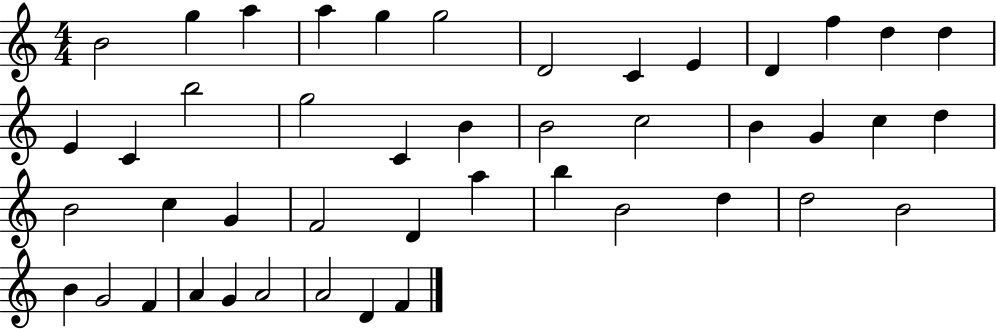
{
  \clef treble
  \numericTimeSignature
  \time 4/4
  \key c \major
  b'2 g''4 a''4 | a''4 g''4 g''2 | d'2 c'4 e'4 | d'4 f''4 d''4 d''4 | \break e'4 c'4 b''2 | g''2 c'4 b'4 | b'2 c''2 | b'4 g'4 c''4 d''4 | \break b'2 c''4 g'4 | f'2 d'4 a''4 | b''4 b'2 d''4 | d''2 b'2 | \break b'4 g'2 f'4 | a'4 g'4 a'2 | a'2 d'4 f'4 | \bar "|."
}